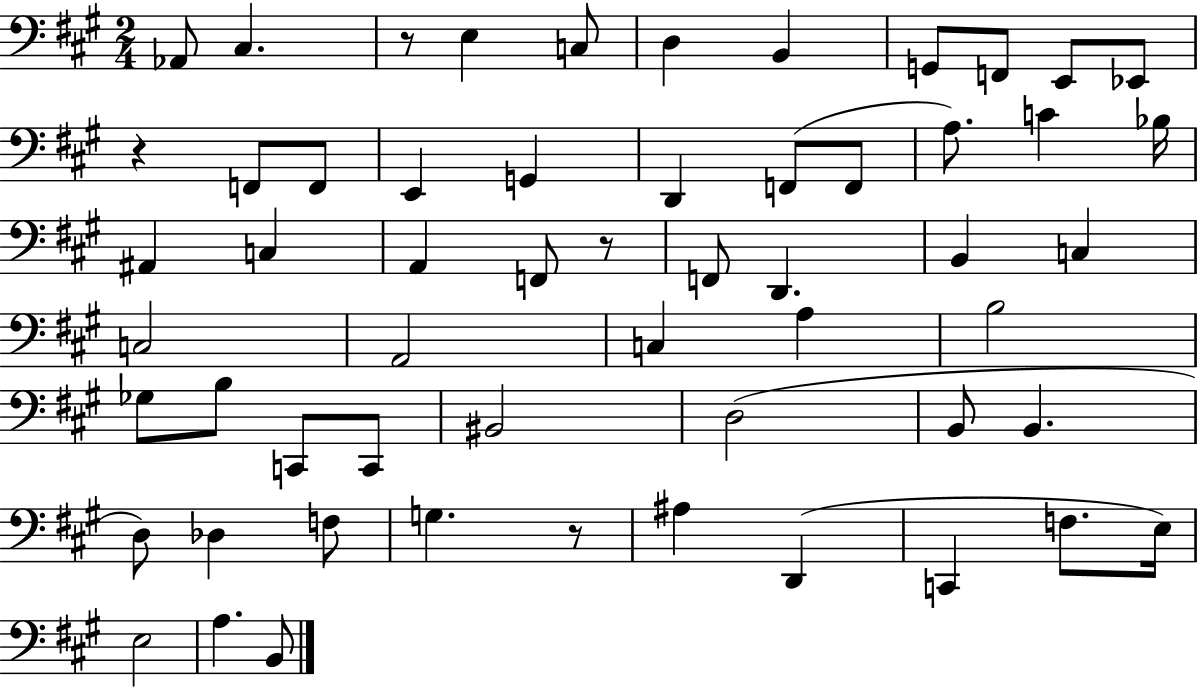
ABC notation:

X:1
T:
M:2/4
L:1/8
K:A clef=bass
_A,, C,3 | z E,2 =C, | D,2 B,,2 | =G,, =F,, E,, _E,, |
z2 =F,, =F,, | E,,2 =G,,2 | D,,2 (=F,, =F,, | A,3/2) =C2 _B,/2 |
^A,,2 =C,2 | A,,2 =F,, z | =F,, D,,3 | B,,2 =C,2 |
=C,4 | A,,4 | =C,2 A,2 | B,4 |
_G, B, =C,, =C,, | ^B,,4 | (D,4 | B,, B,,3 |
D,) _D,2 =F, | =G,3 z | ^A,2 (D,,2 | =C,,2 =F,3/2 E,/2) |
E,4 | A,3 B,, |]